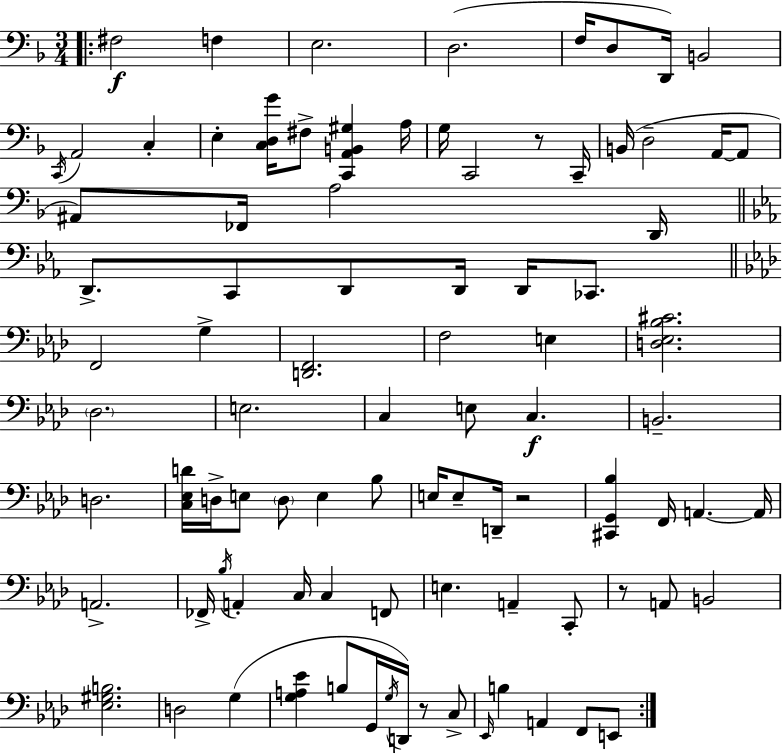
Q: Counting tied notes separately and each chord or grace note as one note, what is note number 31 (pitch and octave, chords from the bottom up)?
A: D2